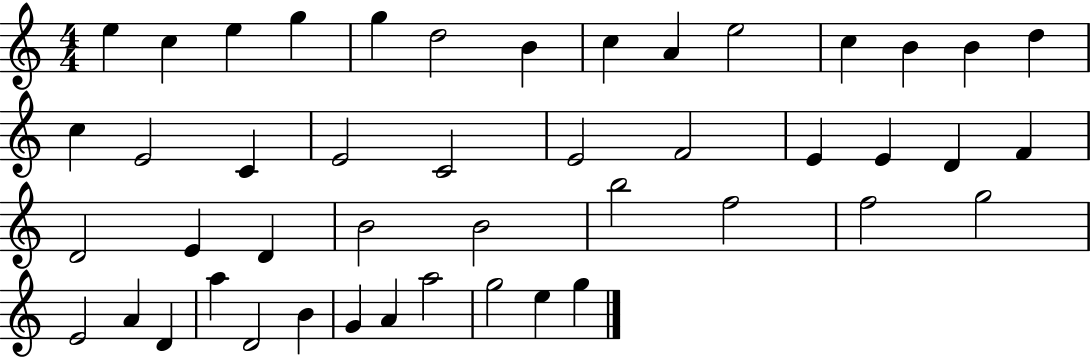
X:1
T:
M:4/4
L:1/8
K:C
e2 c2 e2 g2 | g2 d4 B2 | c2 A2 e4 | c2 B2 B2 d2 |
c2 E4 C2 | E4 C4 | E4 F4 | E2 E2 D2 F2 |
D4 E2 D2 | B4 B4 | b4 f4 | f4 g4 |
E4 A2 D2 | a2 D4 B2 | G2 A2 a4 | g4 e2 g2 |]